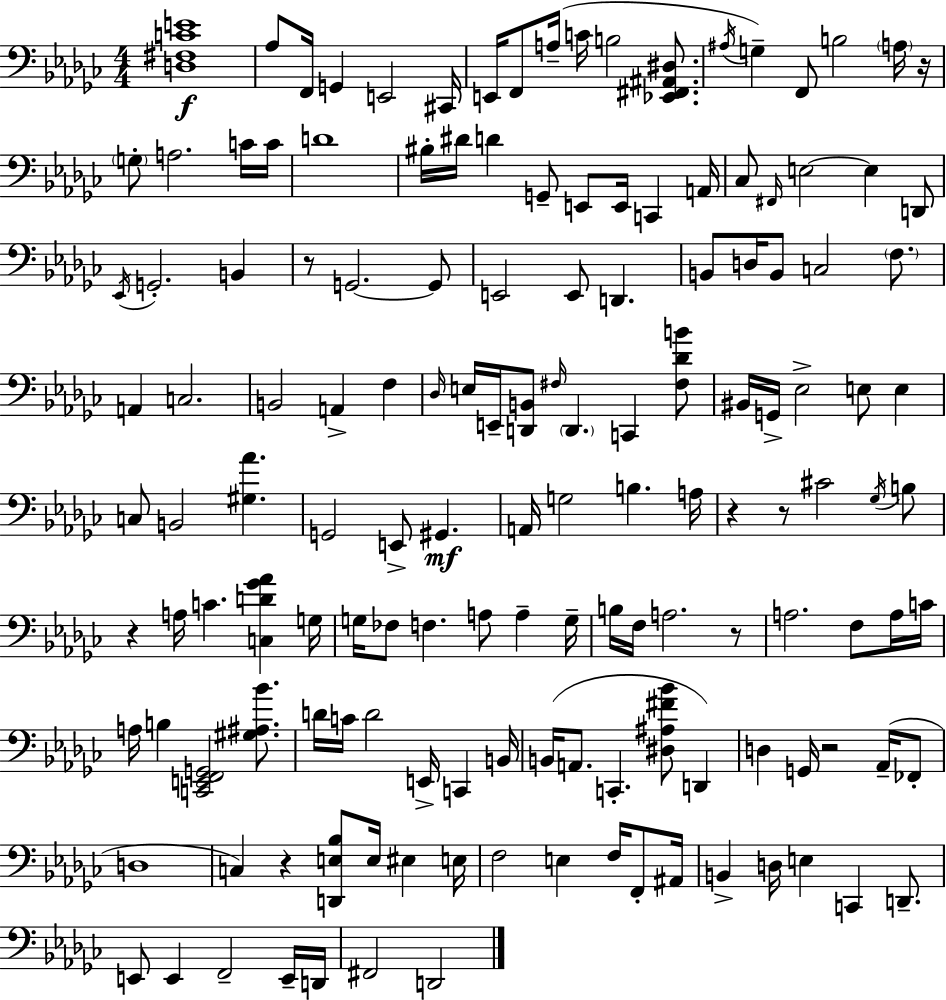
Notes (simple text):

[D3,F#3,C4,E4]/w Ab3/e F2/s G2/q E2/h C#2/s E2/s F2/e A3/s C4/s B3/h [Eb2,F#2,A#2,D#3]/e. {A#3/s} G3/q F2/e B3/h A3/s R/s G3/e A3/h. C4/s C4/s D4/w B#3/s D#4/s D4/q G2/e E2/e E2/s C2/q A2/s Cb3/e {F#2/s} E3/h E3/q D2/e {Eb2/s} G2/h. B2/q R/e G2/h. G2/e E2/h E2/e D2/q. B2/e D3/s B2/e C3/h F3/e. A2/q C3/h. B2/h A2/q F3/q {Db3/s} E3/s E2/s [D2,B2]/e {F#3/s} D2/q. C2/q [F#3,Db4,B4]/e B#2/s G2/s Eb3/h E3/e E3/q C3/e B2/h [G#3,Ab4]/q. G2/h E2/e G#2/q. A2/s G3/h B3/q. A3/s R/q R/e C#4/h {Gb3/s} B3/e R/q A3/s C4/q. [C3,D4,Gb4,Ab4]/q G3/s G3/s Fb3/e F3/q. A3/e A3/q G3/s B3/s F3/s A3/h. R/e A3/h. F3/e A3/s C4/s A3/s B3/q [C2,E2,F2,G2]/h [G#3,A#3,Bb4]/e. D4/s C4/s D4/h E2/s C2/q B2/s B2/s A2/e. C2/q. [D#3,A#3,F#4,Bb4]/e D2/q D3/q G2/s R/h Ab2/s Fb2/e D3/w C3/q R/q [D2,E3,Bb3]/e E3/s E#3/q E3/s F3/h E3/q F3/s F2/e A#2/s B2/q D3/s E3/q C2/q D2/e. E2/e E2/q F2/h E2/s D2/s F#2/h D2/h